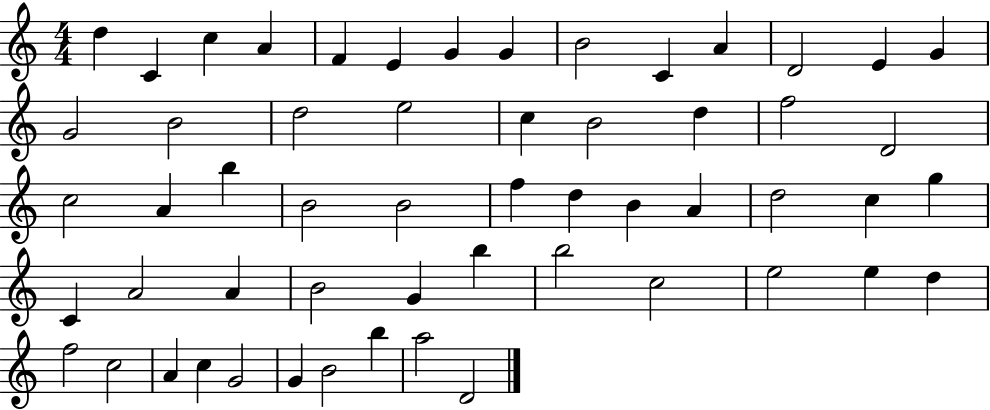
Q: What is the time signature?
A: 4/4